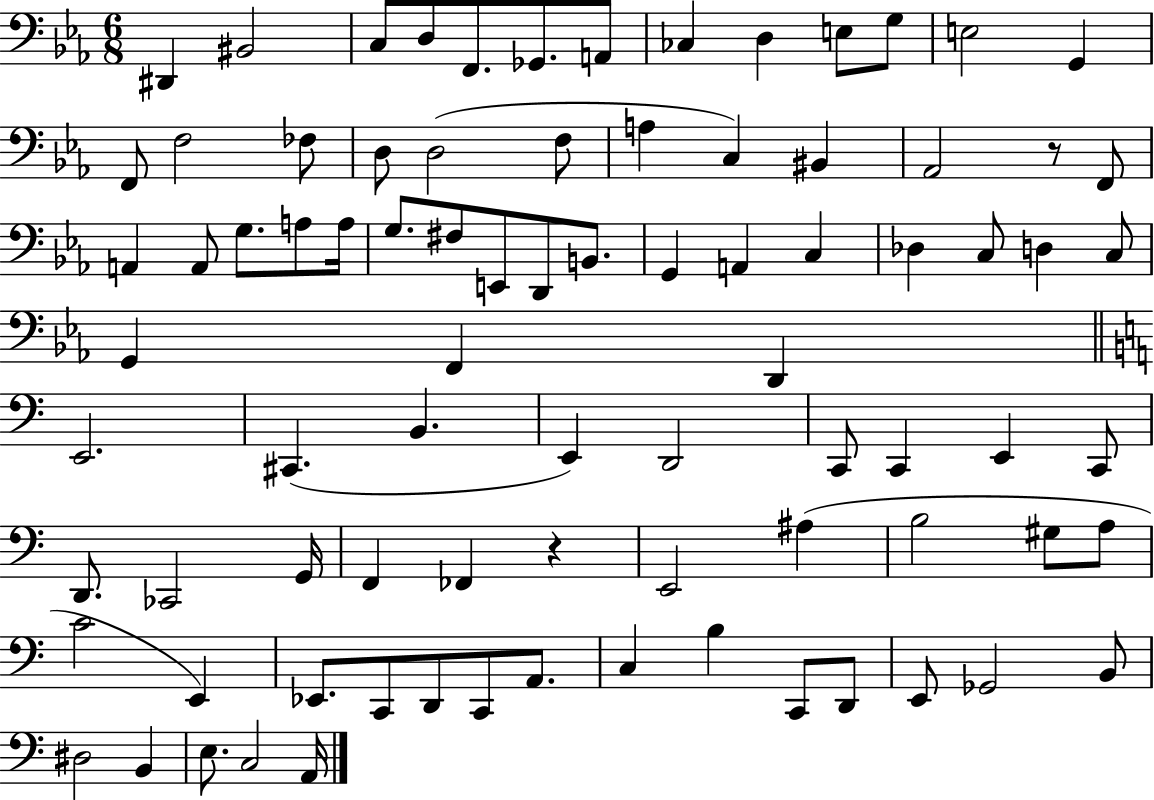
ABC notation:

X:1
T:
M:6/8
L:1/8
K:Eb clef=bass
^D,,2 ^B,,4 | C, D, F,,3/2 _G,,3/2 =A,, | _C,2 D,2 =E, G, | =E,4 G,,2 |
F,, F,4 _F, | D, (D,4 F, | =A,2 C,2) ^B,,2 | A,,4 z F,, |
=A,,2 =A,, G,3/2 =A, =A,/2 | G,3/2 ^F, =E,, D,, =B,,3/2 | G,,2 =A,,2 C,2 | _D,2 C, =D,2 C, |
G,,2 F,,2 D,,2 ||
K:C clef=bass
E,,6 | (^C,,3 B,,3 | E,,2) D,,4 | C,, C,,2 E,,2 C,, |
D,,3/2 _C,,4 G,,/2 | F,,2 _F,,2 z2 | E,,4 (^A,2 | B,4 ^G, A, |
C4 E,,2) | _E,,3/2 C,, D,, C,, A,,3/2 | C,2 B,2 C,, D,, | E,, _G,,4 B,, |
^D,4 B,,2 | E,3/2 C,4 A,,/2 |]